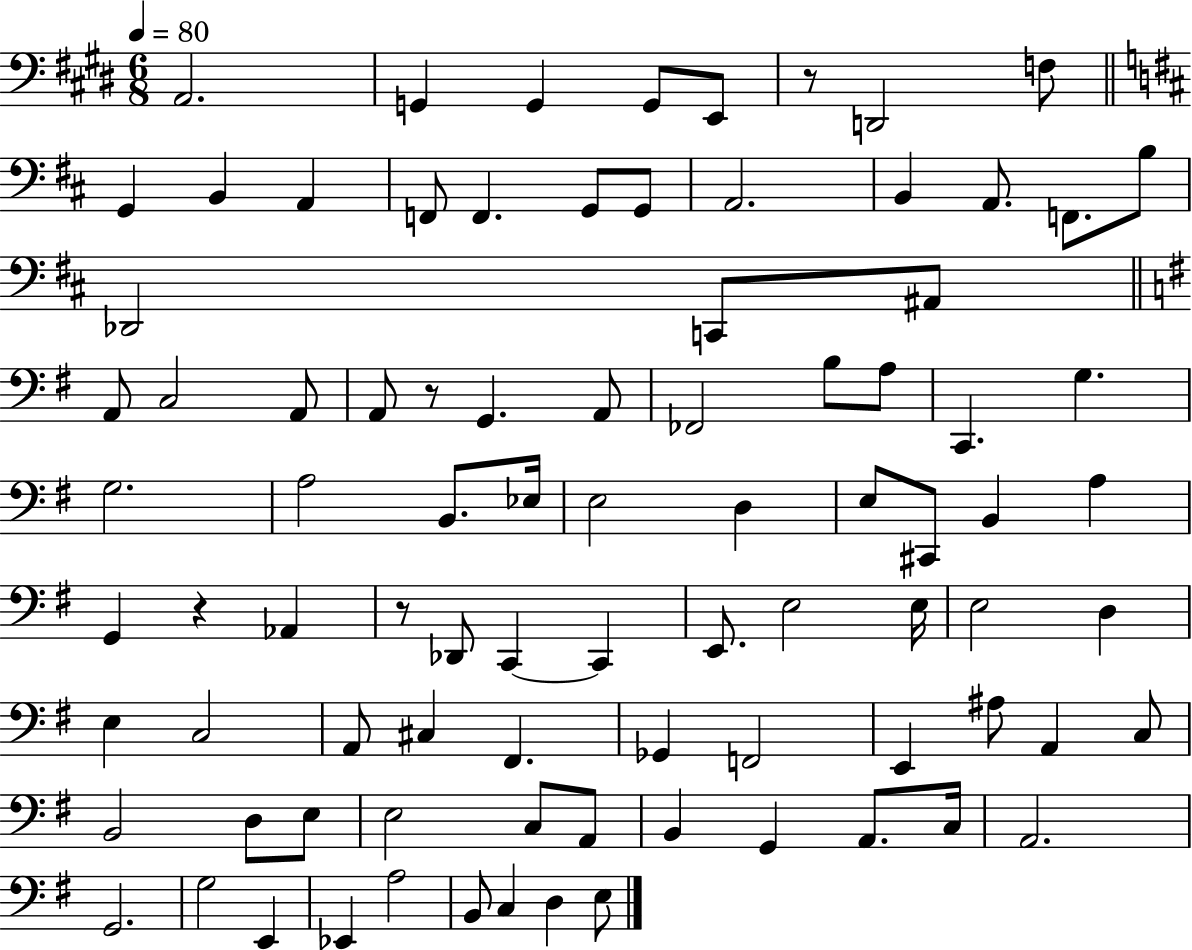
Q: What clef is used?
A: bass